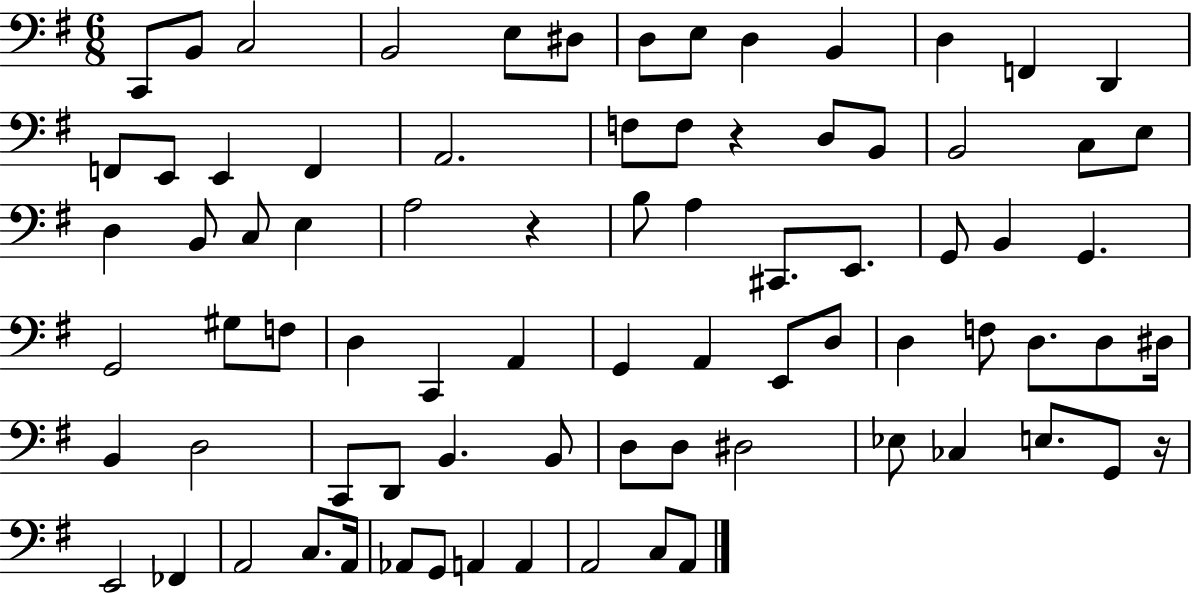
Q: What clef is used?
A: bass